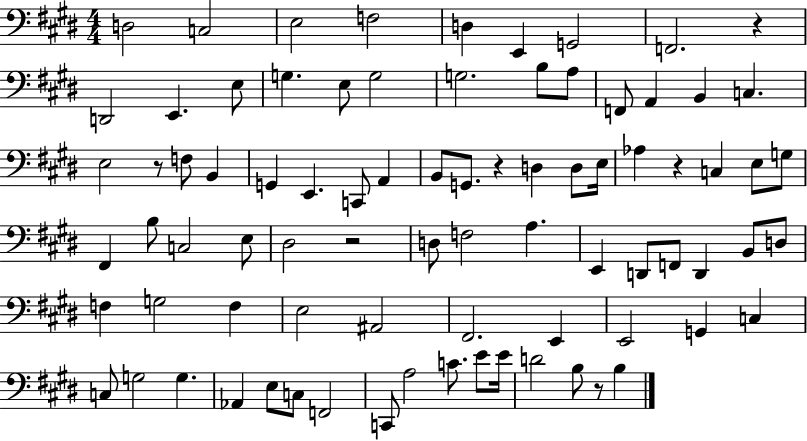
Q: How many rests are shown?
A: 6